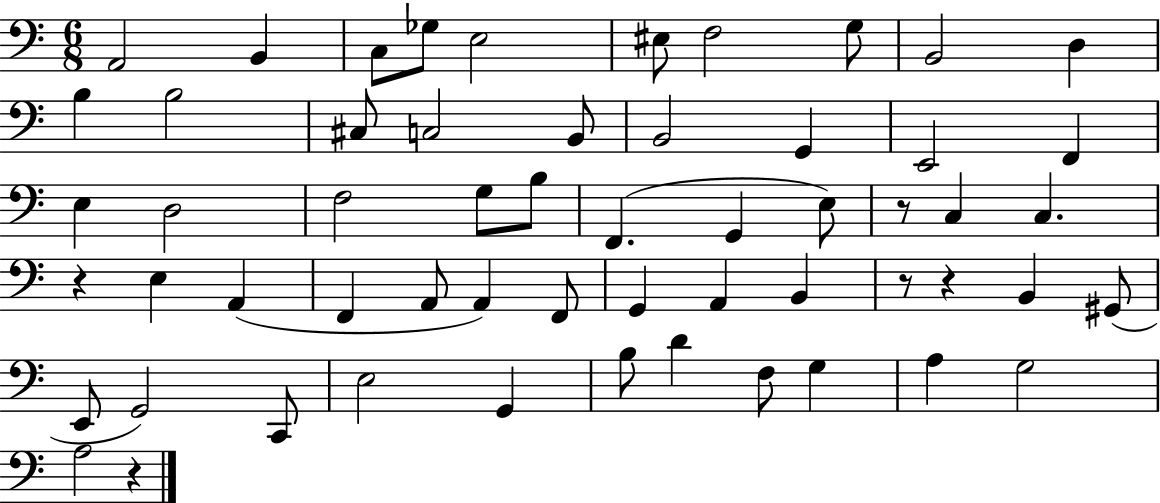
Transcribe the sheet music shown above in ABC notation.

X:1
T:
M:6/8
L:1/8
K:C clef=bass
A,,4 B,,2 | C, _G, E,4 | ^E, F,4 G, | B,,4 D,2 |
B,2 B,4 | ^C, =C,4 B,, | B,,4 G,,2 | E,,4 F,,2 |
E,2 D,4 | F,4 G, B, | (F,,3 G,,2 E,) | z C,2 C,3 |
z2 E,2 (A,,2 | F,,2 A,, A,,2) F,, | G,,2 A,,2 B,,2 | z z2 B,,2 (^G,, |
E,, G,,4) C,, | E,4 G,,2 | B, D2 F, G,2 | A,2 G,4 |
A,4 z2 |]